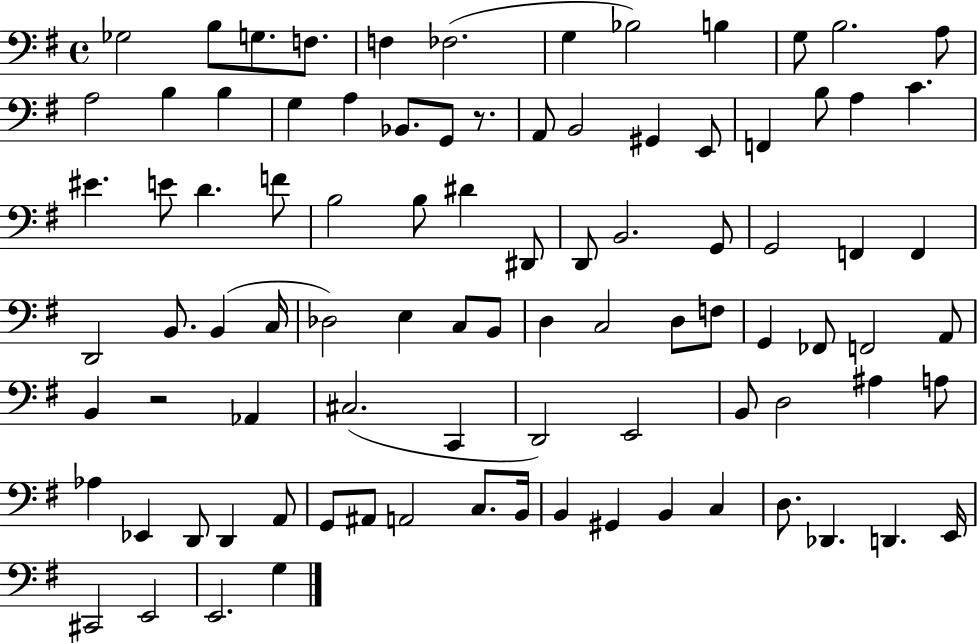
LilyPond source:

{
  \clef bass
  \time 4/4
  \defaultTimeSignature
  \key g \major
  ges2 b8 g8. f8. | f4 fes2.( | g4 bes2) b4 | g8 b2. a8 | \break a2 b4 b4 | g4 a4 bes,8. g,8 r8. | a,8 b,2 gis,4 e,8 | f,4 b8 a4 c'4. | \break eis'4. e'8 d'4. f'8 | b2 b8 dis'4 dis,8 | d,8 b,2. g,8 | g,2 f,4 f,4 | \break d,2 b,8. b,4( c16 | des2) e4 c8 b,8 | d4 c2 d8 f8 | g,4 fes,8 f,2 a,8 | \break b,4 r2 aes,4 | cis2.( c,4 | d,2) e,2 | b,8 d2 ais4 a8 | \break aes4 ees,4 d,8 d,4 a,8 | g,8 ais,8 a,2 c8. b,16 | b,4 gis,4 b,4 c4 | d8. des,4. d,4. e,16 | \break cis,2 e,2 | e,2. g4 | \bar "|."
}